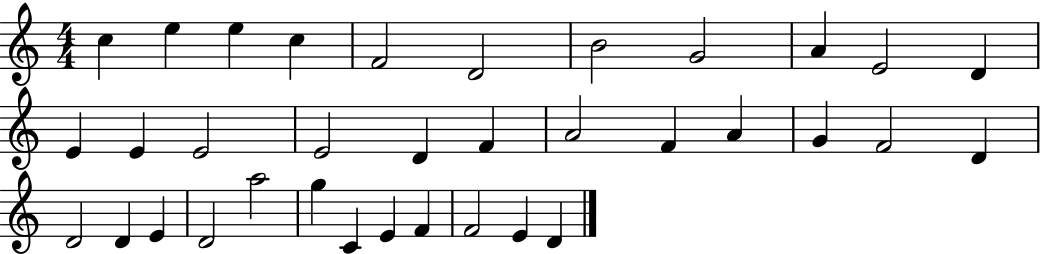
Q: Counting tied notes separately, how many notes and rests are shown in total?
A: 35